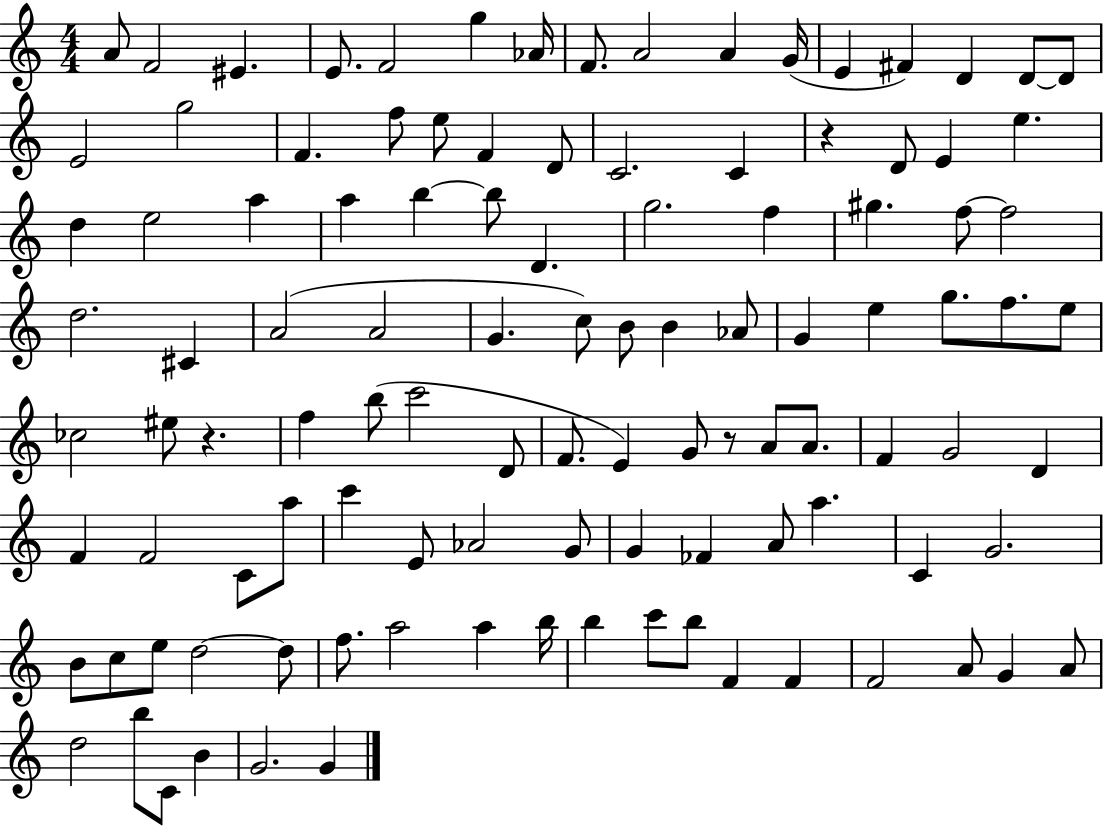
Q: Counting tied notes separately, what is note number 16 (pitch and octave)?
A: D4